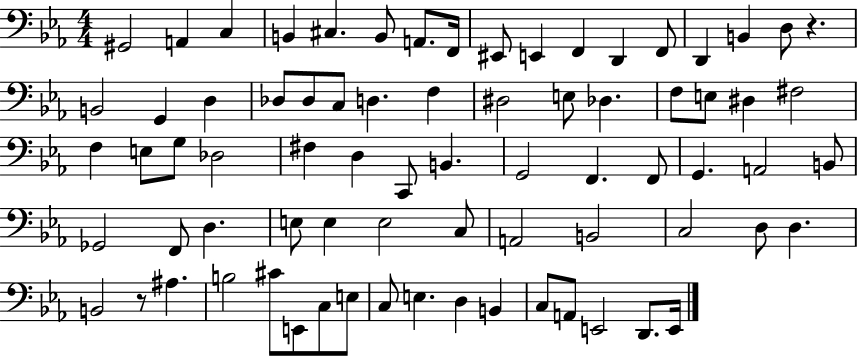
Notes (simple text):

G#2/h A2/q C3/q B2/q C#3/q. B2/e A2/e. F2/s E#2/e E2/q F2/q D2/q F2/e D2/q B2/q D3/e R/q. B2/h G2/q D3/q Db3/e Db3/e C3/e D3/q. F3/q D#3/h E3/e Db3/q. F3/e E3/e D#3/q F#3/h F3/q E3/e G3/e Db3/h F#3/q D3/q C2/e B2/q. G2/h F2/q. F2/e G2/q. A2/h B2/e Gb2/h F2/e D3/q. E3/e E3/q E3/h C3/e A2/h B2/h C3/h D3/e D3/q. B2/h R/e A#3/q. B3/h C#4/e E2/e C3/e E3/e C3/e E3/q. D3/q B2/q C3/e A2/e E2/h D2/e. E2/s